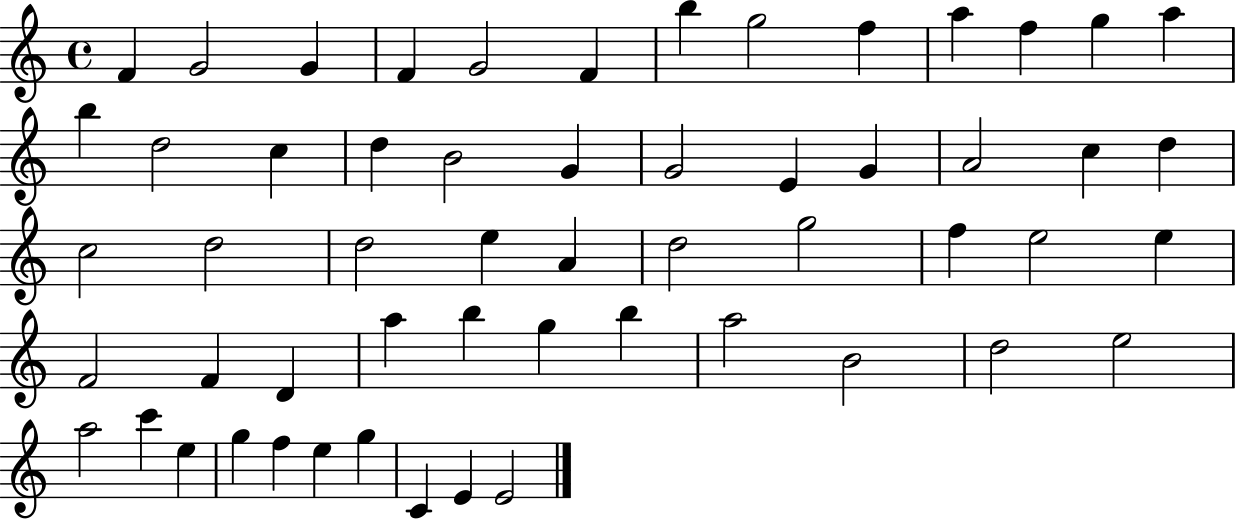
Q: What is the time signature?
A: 4/4